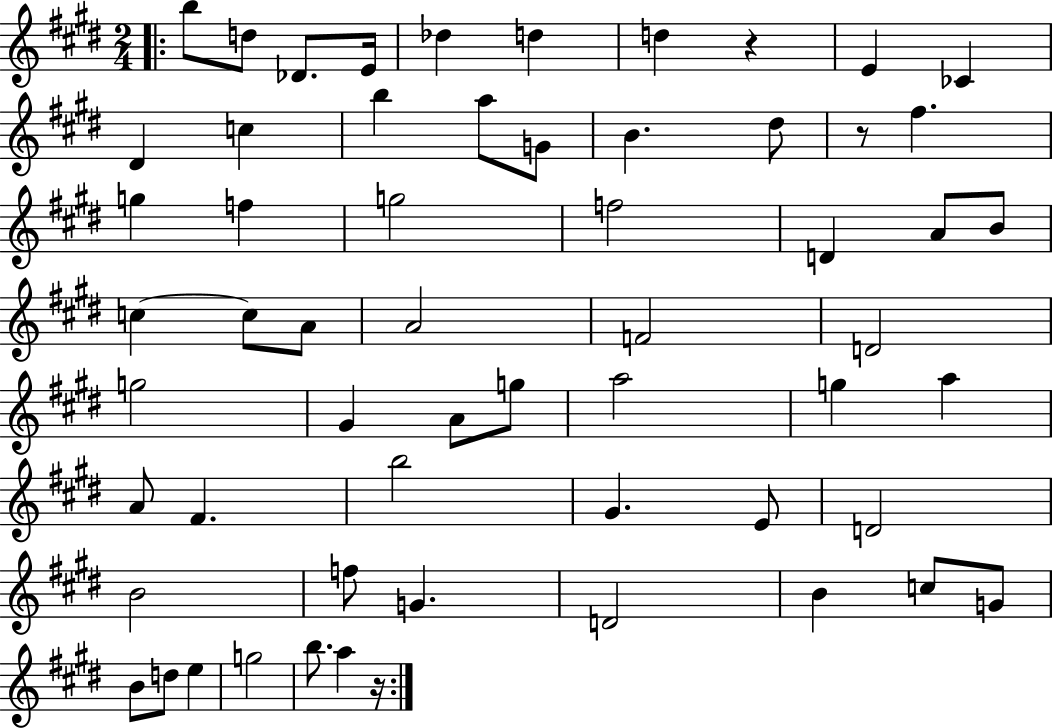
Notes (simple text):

B5/e D5/e Db4/e. E4/s Db5/q D5/q D5/q R/q E4/q Cb4/q D#4/q C5/q B5/q A5/e G4/e B4/q. D#5/e R/e F#5/q. G5/q F5/q G5/h F5/h D4/q A4/e B4/e C5/q C5/e A4/e A4/h F4/h D4/h G5/h G#4/q A4/e G5/e A5/h G5/q A5/q A4/e F#4/q. B5/h G#4/q. E4/e D4/h B4/h F5/e G4/q. D4/h B4/q C5/e G4/e B4/e D5/e E5/q G5/h B5/e. A5/q R/s